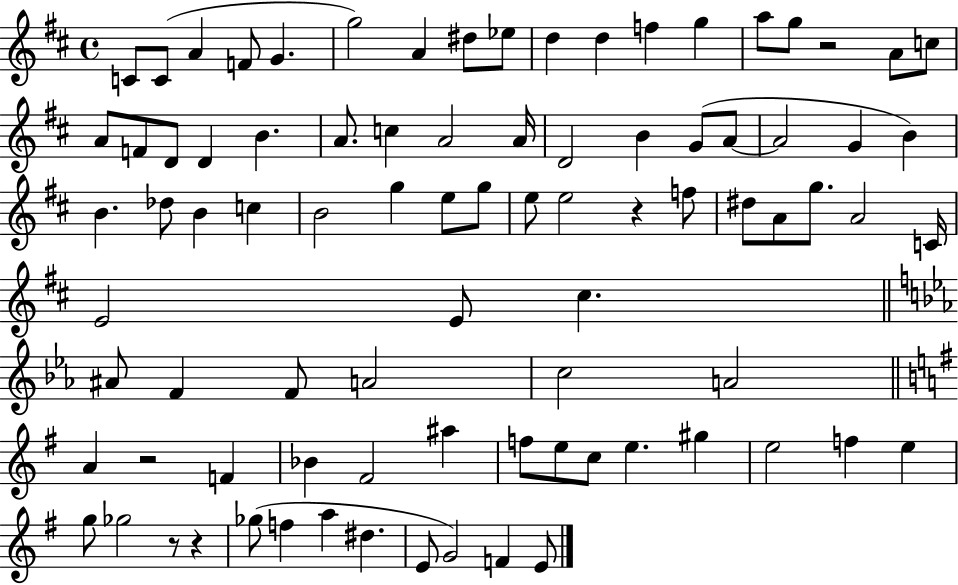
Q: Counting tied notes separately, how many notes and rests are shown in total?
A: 86